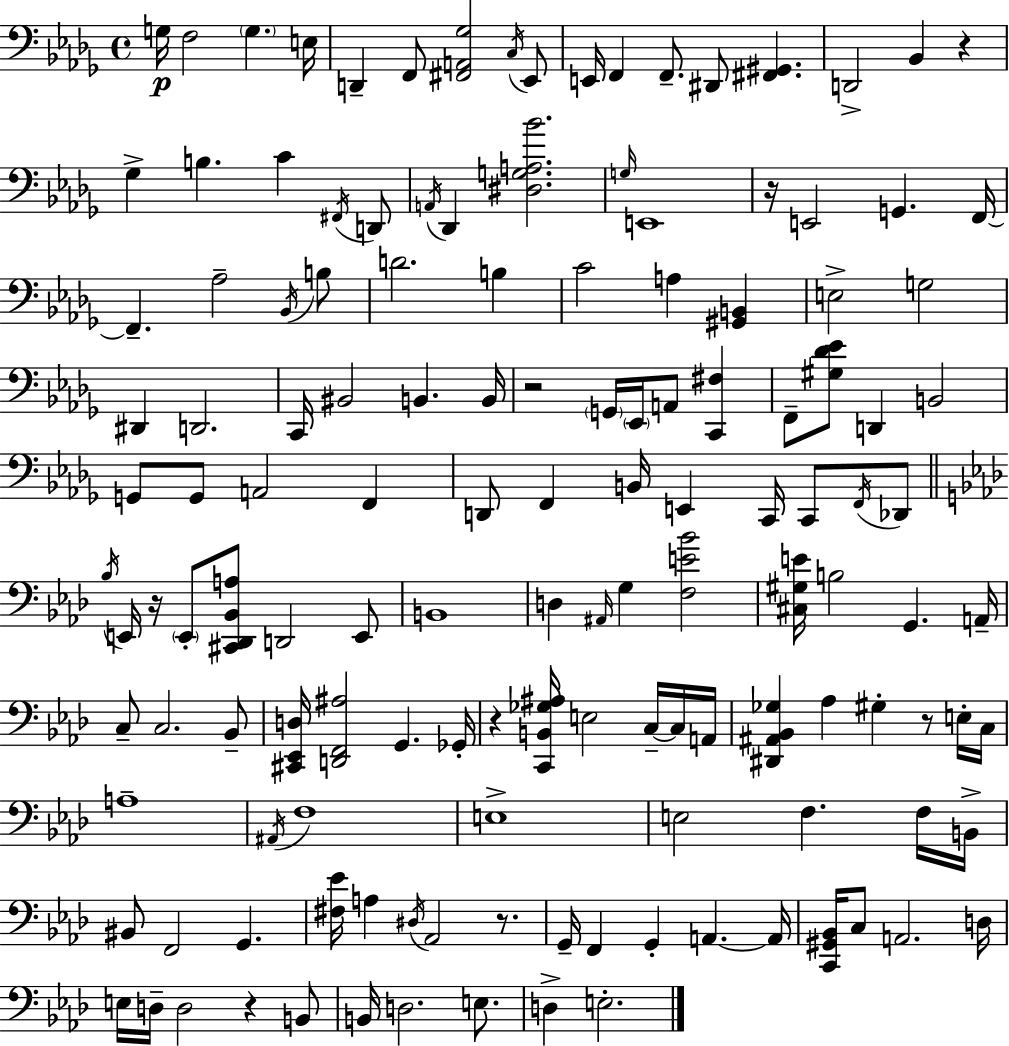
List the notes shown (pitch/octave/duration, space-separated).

G3/s F3/h G3/q. E3/s D2/q F2/e [F#2,A2,Gb3]/h {C3/s} Eb2/e E2/s F2/q F2/e. D#2/e [F#2,G#2]/q. D2/h Bb2/q R/q Gb3/q B3/q. C4/q {F#2/s} D2/e {A2/s} Db2/q [D#3,G3,A3,Bb4]/h. {G3/s} E2/w R/s E2/h G2/q. F2/s F2/q. Ab3/h {Bb2/s} B3/e D4/h. B3/q C4/h A3/q [G#2,B2]/q E3/h G3/h D#2/q D2/h. C2/s B#2/h B2/q. B2/s R/h G2/s Eb2/s A2/e [C2,F#3]/q F2/e [G#3,Db4,Eb4]/e D2/q B2/h G2/e G2/e A2/h F2/q D2/e F2/q B2/s E2/q C2/s C2/e {F2/s} Db2/e {Bb3/s} E2/s R/s E2/e [C#2,Db2,Bb2,A3]/e D2/h E2/e B2/w D3/q {A#2/s} G3/q [F3,E4,Bb4]/h [C#3,G#3,E4]/s B3/h G2/q. A2/s C3/e C3/h. Bb2/e [C#2,Eb2,D3]/s [D2,F2,A#3]/h G2/q. Gb2/s R/q [C2,B2,Gb3,A#3]/s E3/h C3/s C3/s A2/s [D#2,A#2,Bb2,Gb3]/q Ab3/q G#3/q R/e E3/s C3/s A3/w {A#2/s} F3/w E3/w E3/h F3/q. F3/s B2/s B#2/e F2/h G2/q. [F#3,Eb4]/s A3/q {D#3/s} Ab2/h R/e. G2/s F2/q G2/q A2/q. A2/s [C2,G#2,Bb2]/s C3/e A2/h. D3/s E3/s D3/s D3/h R/q B2/e B2/s D3/h. E3/e. D3/q E3/h.